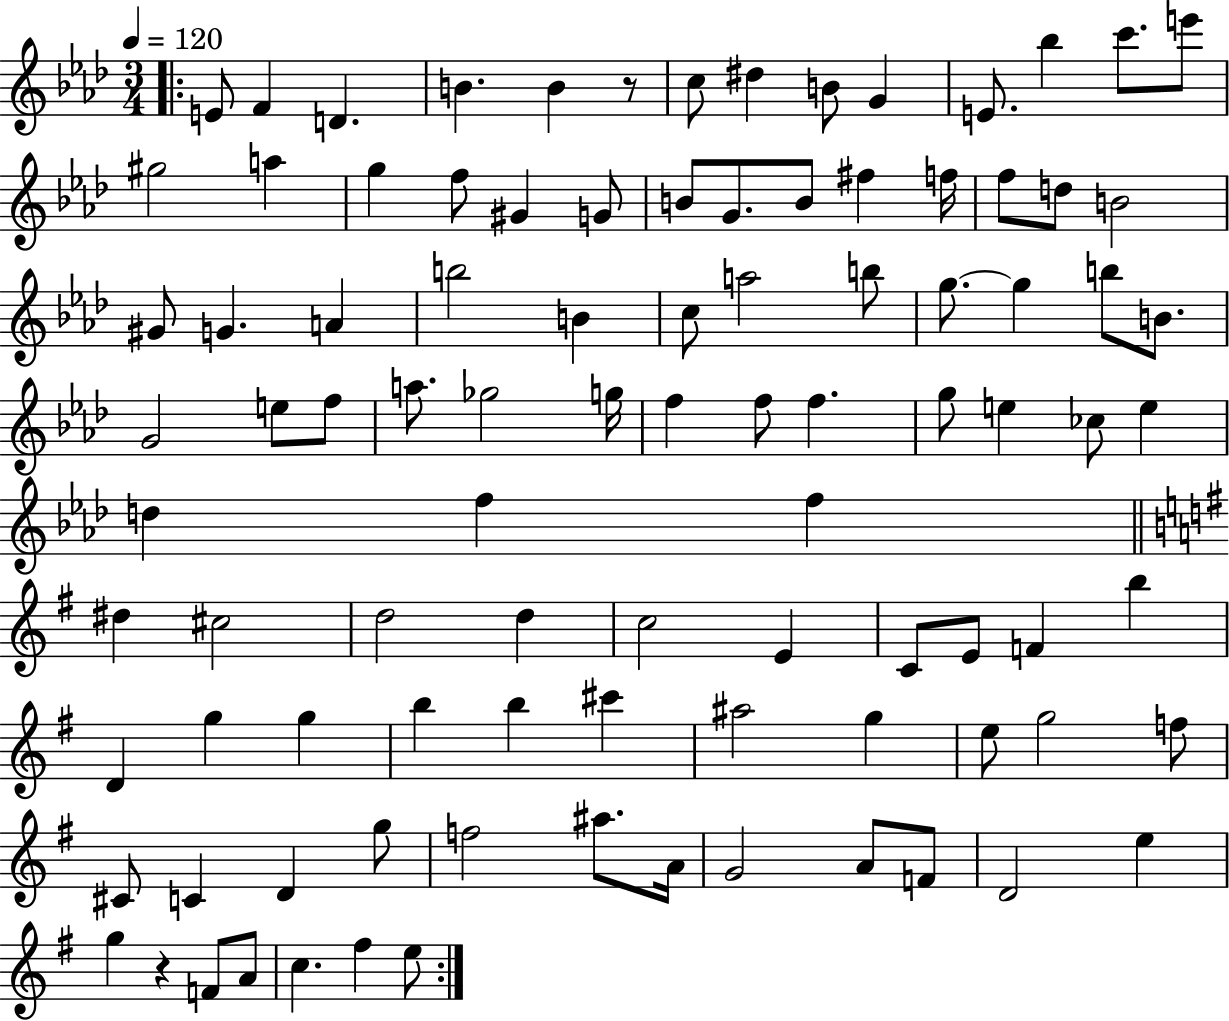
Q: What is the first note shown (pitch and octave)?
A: E4